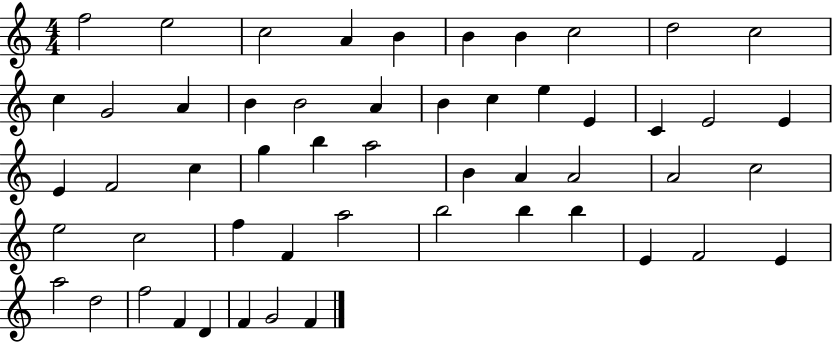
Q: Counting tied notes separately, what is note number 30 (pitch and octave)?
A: B4